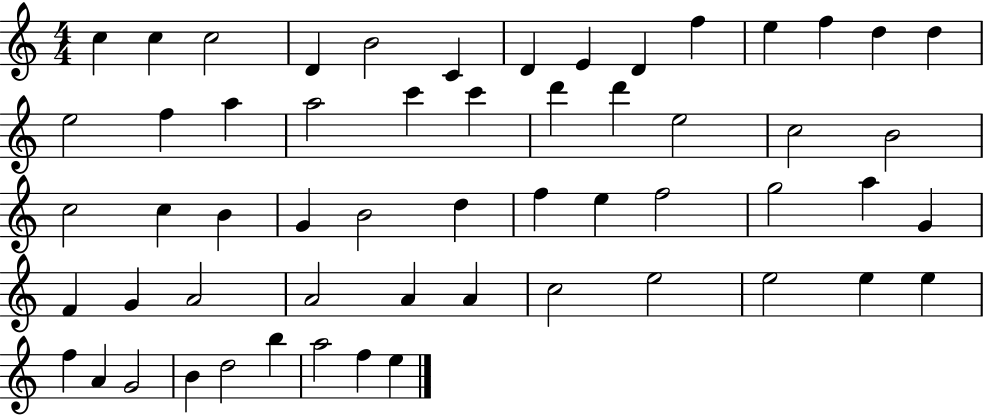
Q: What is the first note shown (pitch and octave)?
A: C5